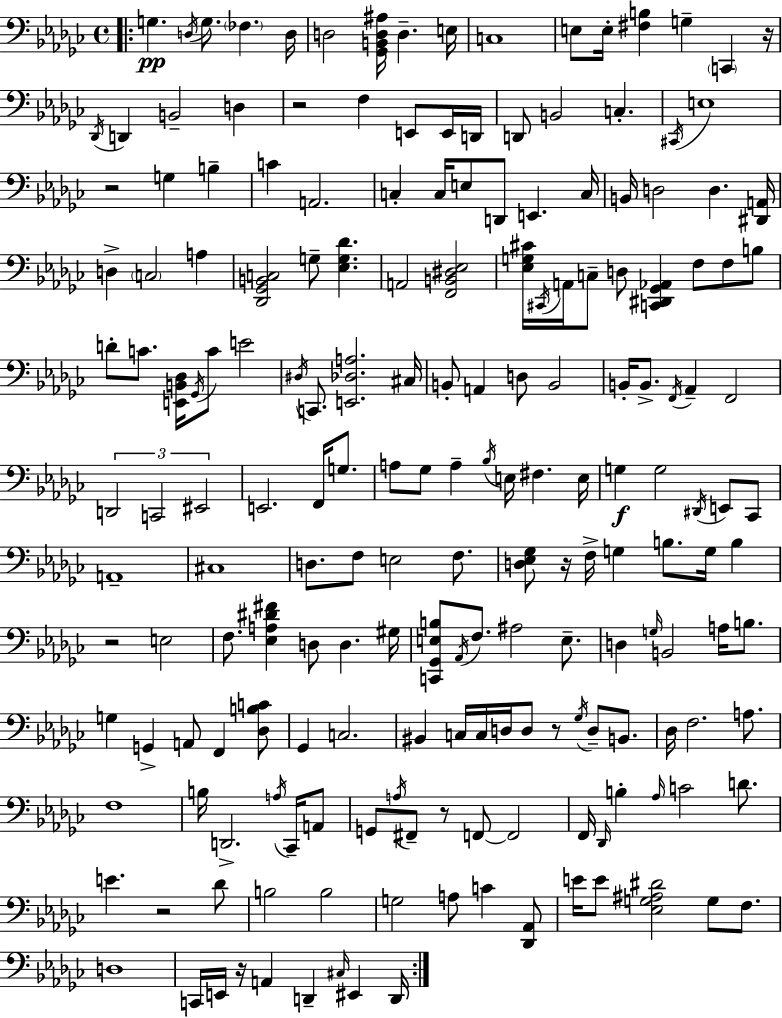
X:1
T:
M:C
L:1/8
K:Ebm clef=bass
|: !pp!=G,3 {/=D,/2} =G,3/2 _F,3 =D,/2 | =D,4 [G,,=B,,=D,^A,]/2 !tenuto!=D,3 =E,/2 | =C,8 | =E, .=E,/2 [^F,=B,]2 !tenuto!=G,2 =C,,2 z/2 |
{/D,,/2} =D,,2 !tenuto!=B,,4 =D,2 | z4 F,2 =E,, =E,,/2 =D,,/2 | =D,, =B,,4 .=C,3 | {/^C,,/2} =E,8 |
z4 =G,2 !tenuto!=B,2 | =C2 =A,,6 | .=C,2 =C,/2 =E, =D,, =E,,3 =C,/2 | =B,,/2 =D,4 =D,3 [^D,,=A,,]/2 |
!accent!=D,2 =C,4 =A,2 | [D,,G,,=B,,=C,]4 !tenuto!=G, [E,=G,D]3 | =A,,4 [F,,=B,,^D,E,]4 | [E,=G,^C]/2 {/^C,,/2} =A,,/2 !tenuto!=C, =D, [=C,,^D,,_G,,_A,,]2 F, F, =B, |
.=D =C3/2 [=E,,=B,,_D,]/2 {/G,,/2} =C =E4 | {/^D,/2} =C,,3/2 [=E,,_D,=A,]6 ^C,/2 | .=B,, =A,,2 =D, =B,,4 | .=B,,/2 !accent!=B,,3/2 {/F,,/2} !tenuto!A,,2 F,,4 |
(3=D,,4 =C,,4 ^E,,4 | =E,,6 F,,/2 =G,3/2 | =A, G, !tenuto!=A,2 {/B,/2} =E,/2 ^F,3 =E,/2 | !f!=G,2 =G,4 {/^D,,/2} =E,, C,, |
!tenuto!=A,,8 | ^C,8 | =D,3/2 F, =E,4 F,3/2 | [=D,E,G,] z/2 !accent!F,/2 =G,2 =B,3/2 =G,/2 =B,2 |
z4 =E,4 | F,3/2 [E,=A,^D^F]2 =D, =D,3 ^G,/2 | [=C,,G,,=E,=B,] {/A,,/2} F,3/2 ^A,4 !tenuto!=E,3/2 | =D,2 {=G,/2} =B,,4 =A,/2 =B,3/2 |
=G,2 !accent!=G,,2 =A,, F,,2 [D,=B,=C] | G,,2 =C,6 | ^B,,2 =C,/2 =C,/2 =D,/2 =D, z {/G,/2} !tenuto!=D, =B,,3/2 | D,/2 F,6 =A,3/2 |
F,8 | =B,/2 !accent!=D,,6 {/=A,/2} !tenuto!C,,/2 =A,, | =G,, {/=A,/2} !tenuto!^F,, z =F,,- =F,,4 | F,,/2 {D,,/2} .=B,2 {A,/2} =C4 =D3/2 |
=E3 z4 D | =B,4 =B,4 | =G,4 =A, =C2 [D,,_A,,] | =E/2 =E [_E,=G,^A,^D]4 =G, F,3/2 |
=D,8 | =C,,/2 =E,,/2 z/2 =A,,2 !tenuto!=D,,2 {^C,/2} ^E,,2 =D,,/2 :|